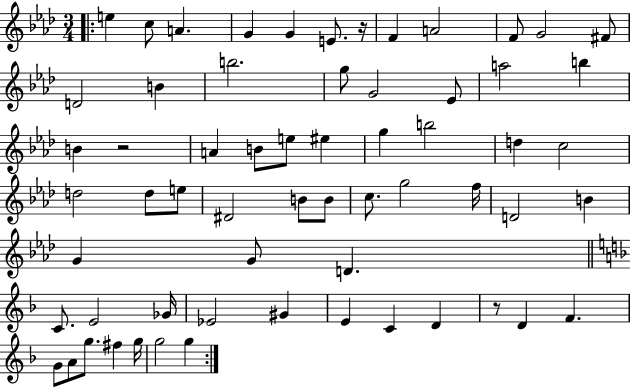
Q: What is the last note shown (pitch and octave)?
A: G5